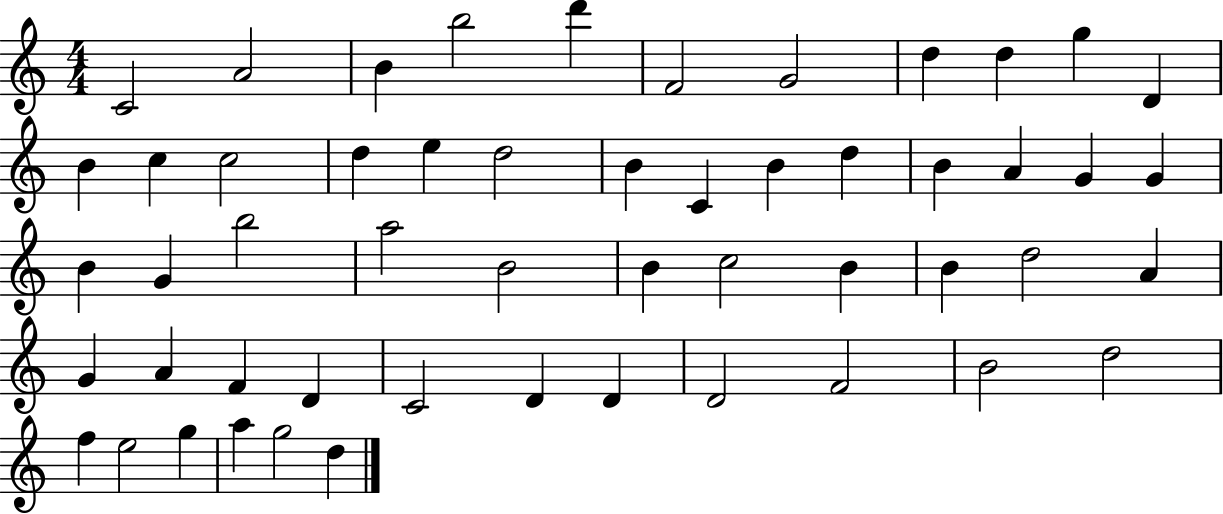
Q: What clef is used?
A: treble